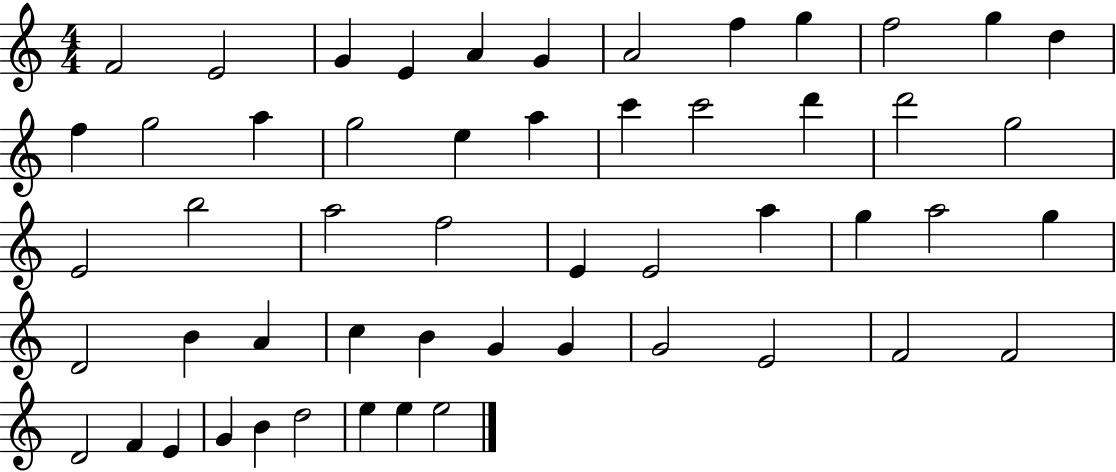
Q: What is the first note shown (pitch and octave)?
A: F4